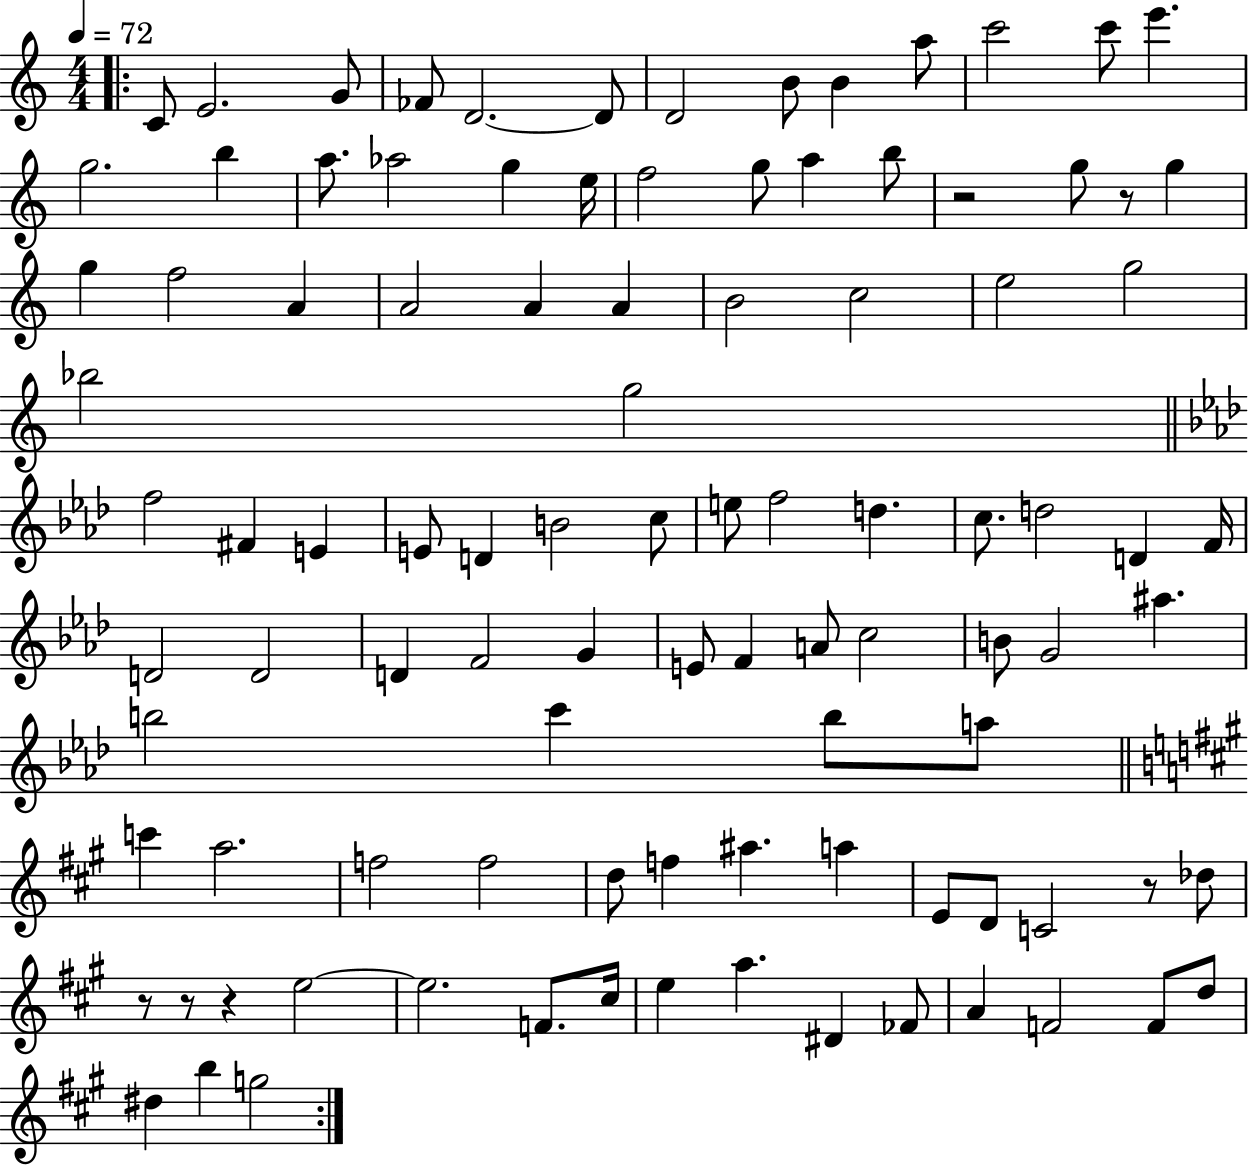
{
  \clef treble
  \numericTimeSignature
  \time 4/4
  \key c \major
  \tempo 4 = 72
  \repeat volta 2 { \bar ".|:" c'8 e'2. g'8 | fes'8 d'2.~ d'8 | d'2 b'8 b'4 a''8 | c'''2 c'''8 e'''4. | \break g''2. b''4 | a''8. aes''2 g''4 e''16 | f''2 g''8 a''4 b''8 | r2 g''8 r8 g''4 | \break g''4 f''2 a'4 | a'2 a'4 a'4 | b'2 c''2 | e''2 g''2 | \break bes''2 g''2 | \bar "||" \break \key aes \major f''2 fis'4 e'4 | e'8 d'4 b'2 c''8 | e''8 f''2 d''4. | c''8. d''2 d'4 f'16 | \break d'2 d'2 | d'4 f'2 g'4 | e'8 f'4 a'8 c''2 | b'8 g'2 ais''4. | \break b''2 c'''4 b''8 a''8 | \bar "||" \break \key a \major c'''4 a''2. | f''2 f''2 | d''8 f''4 ais''4. a''4 | e'8 d'8 c'2 r8 des''8 | \break r8 r8 r4 e''2~ | e''2. f'8. cis''16 | e''4 a''4. dis'4 fes'8 | a'4 f'2 f'8 d''8 | \break dis''4 b''4 g''2 | }
}